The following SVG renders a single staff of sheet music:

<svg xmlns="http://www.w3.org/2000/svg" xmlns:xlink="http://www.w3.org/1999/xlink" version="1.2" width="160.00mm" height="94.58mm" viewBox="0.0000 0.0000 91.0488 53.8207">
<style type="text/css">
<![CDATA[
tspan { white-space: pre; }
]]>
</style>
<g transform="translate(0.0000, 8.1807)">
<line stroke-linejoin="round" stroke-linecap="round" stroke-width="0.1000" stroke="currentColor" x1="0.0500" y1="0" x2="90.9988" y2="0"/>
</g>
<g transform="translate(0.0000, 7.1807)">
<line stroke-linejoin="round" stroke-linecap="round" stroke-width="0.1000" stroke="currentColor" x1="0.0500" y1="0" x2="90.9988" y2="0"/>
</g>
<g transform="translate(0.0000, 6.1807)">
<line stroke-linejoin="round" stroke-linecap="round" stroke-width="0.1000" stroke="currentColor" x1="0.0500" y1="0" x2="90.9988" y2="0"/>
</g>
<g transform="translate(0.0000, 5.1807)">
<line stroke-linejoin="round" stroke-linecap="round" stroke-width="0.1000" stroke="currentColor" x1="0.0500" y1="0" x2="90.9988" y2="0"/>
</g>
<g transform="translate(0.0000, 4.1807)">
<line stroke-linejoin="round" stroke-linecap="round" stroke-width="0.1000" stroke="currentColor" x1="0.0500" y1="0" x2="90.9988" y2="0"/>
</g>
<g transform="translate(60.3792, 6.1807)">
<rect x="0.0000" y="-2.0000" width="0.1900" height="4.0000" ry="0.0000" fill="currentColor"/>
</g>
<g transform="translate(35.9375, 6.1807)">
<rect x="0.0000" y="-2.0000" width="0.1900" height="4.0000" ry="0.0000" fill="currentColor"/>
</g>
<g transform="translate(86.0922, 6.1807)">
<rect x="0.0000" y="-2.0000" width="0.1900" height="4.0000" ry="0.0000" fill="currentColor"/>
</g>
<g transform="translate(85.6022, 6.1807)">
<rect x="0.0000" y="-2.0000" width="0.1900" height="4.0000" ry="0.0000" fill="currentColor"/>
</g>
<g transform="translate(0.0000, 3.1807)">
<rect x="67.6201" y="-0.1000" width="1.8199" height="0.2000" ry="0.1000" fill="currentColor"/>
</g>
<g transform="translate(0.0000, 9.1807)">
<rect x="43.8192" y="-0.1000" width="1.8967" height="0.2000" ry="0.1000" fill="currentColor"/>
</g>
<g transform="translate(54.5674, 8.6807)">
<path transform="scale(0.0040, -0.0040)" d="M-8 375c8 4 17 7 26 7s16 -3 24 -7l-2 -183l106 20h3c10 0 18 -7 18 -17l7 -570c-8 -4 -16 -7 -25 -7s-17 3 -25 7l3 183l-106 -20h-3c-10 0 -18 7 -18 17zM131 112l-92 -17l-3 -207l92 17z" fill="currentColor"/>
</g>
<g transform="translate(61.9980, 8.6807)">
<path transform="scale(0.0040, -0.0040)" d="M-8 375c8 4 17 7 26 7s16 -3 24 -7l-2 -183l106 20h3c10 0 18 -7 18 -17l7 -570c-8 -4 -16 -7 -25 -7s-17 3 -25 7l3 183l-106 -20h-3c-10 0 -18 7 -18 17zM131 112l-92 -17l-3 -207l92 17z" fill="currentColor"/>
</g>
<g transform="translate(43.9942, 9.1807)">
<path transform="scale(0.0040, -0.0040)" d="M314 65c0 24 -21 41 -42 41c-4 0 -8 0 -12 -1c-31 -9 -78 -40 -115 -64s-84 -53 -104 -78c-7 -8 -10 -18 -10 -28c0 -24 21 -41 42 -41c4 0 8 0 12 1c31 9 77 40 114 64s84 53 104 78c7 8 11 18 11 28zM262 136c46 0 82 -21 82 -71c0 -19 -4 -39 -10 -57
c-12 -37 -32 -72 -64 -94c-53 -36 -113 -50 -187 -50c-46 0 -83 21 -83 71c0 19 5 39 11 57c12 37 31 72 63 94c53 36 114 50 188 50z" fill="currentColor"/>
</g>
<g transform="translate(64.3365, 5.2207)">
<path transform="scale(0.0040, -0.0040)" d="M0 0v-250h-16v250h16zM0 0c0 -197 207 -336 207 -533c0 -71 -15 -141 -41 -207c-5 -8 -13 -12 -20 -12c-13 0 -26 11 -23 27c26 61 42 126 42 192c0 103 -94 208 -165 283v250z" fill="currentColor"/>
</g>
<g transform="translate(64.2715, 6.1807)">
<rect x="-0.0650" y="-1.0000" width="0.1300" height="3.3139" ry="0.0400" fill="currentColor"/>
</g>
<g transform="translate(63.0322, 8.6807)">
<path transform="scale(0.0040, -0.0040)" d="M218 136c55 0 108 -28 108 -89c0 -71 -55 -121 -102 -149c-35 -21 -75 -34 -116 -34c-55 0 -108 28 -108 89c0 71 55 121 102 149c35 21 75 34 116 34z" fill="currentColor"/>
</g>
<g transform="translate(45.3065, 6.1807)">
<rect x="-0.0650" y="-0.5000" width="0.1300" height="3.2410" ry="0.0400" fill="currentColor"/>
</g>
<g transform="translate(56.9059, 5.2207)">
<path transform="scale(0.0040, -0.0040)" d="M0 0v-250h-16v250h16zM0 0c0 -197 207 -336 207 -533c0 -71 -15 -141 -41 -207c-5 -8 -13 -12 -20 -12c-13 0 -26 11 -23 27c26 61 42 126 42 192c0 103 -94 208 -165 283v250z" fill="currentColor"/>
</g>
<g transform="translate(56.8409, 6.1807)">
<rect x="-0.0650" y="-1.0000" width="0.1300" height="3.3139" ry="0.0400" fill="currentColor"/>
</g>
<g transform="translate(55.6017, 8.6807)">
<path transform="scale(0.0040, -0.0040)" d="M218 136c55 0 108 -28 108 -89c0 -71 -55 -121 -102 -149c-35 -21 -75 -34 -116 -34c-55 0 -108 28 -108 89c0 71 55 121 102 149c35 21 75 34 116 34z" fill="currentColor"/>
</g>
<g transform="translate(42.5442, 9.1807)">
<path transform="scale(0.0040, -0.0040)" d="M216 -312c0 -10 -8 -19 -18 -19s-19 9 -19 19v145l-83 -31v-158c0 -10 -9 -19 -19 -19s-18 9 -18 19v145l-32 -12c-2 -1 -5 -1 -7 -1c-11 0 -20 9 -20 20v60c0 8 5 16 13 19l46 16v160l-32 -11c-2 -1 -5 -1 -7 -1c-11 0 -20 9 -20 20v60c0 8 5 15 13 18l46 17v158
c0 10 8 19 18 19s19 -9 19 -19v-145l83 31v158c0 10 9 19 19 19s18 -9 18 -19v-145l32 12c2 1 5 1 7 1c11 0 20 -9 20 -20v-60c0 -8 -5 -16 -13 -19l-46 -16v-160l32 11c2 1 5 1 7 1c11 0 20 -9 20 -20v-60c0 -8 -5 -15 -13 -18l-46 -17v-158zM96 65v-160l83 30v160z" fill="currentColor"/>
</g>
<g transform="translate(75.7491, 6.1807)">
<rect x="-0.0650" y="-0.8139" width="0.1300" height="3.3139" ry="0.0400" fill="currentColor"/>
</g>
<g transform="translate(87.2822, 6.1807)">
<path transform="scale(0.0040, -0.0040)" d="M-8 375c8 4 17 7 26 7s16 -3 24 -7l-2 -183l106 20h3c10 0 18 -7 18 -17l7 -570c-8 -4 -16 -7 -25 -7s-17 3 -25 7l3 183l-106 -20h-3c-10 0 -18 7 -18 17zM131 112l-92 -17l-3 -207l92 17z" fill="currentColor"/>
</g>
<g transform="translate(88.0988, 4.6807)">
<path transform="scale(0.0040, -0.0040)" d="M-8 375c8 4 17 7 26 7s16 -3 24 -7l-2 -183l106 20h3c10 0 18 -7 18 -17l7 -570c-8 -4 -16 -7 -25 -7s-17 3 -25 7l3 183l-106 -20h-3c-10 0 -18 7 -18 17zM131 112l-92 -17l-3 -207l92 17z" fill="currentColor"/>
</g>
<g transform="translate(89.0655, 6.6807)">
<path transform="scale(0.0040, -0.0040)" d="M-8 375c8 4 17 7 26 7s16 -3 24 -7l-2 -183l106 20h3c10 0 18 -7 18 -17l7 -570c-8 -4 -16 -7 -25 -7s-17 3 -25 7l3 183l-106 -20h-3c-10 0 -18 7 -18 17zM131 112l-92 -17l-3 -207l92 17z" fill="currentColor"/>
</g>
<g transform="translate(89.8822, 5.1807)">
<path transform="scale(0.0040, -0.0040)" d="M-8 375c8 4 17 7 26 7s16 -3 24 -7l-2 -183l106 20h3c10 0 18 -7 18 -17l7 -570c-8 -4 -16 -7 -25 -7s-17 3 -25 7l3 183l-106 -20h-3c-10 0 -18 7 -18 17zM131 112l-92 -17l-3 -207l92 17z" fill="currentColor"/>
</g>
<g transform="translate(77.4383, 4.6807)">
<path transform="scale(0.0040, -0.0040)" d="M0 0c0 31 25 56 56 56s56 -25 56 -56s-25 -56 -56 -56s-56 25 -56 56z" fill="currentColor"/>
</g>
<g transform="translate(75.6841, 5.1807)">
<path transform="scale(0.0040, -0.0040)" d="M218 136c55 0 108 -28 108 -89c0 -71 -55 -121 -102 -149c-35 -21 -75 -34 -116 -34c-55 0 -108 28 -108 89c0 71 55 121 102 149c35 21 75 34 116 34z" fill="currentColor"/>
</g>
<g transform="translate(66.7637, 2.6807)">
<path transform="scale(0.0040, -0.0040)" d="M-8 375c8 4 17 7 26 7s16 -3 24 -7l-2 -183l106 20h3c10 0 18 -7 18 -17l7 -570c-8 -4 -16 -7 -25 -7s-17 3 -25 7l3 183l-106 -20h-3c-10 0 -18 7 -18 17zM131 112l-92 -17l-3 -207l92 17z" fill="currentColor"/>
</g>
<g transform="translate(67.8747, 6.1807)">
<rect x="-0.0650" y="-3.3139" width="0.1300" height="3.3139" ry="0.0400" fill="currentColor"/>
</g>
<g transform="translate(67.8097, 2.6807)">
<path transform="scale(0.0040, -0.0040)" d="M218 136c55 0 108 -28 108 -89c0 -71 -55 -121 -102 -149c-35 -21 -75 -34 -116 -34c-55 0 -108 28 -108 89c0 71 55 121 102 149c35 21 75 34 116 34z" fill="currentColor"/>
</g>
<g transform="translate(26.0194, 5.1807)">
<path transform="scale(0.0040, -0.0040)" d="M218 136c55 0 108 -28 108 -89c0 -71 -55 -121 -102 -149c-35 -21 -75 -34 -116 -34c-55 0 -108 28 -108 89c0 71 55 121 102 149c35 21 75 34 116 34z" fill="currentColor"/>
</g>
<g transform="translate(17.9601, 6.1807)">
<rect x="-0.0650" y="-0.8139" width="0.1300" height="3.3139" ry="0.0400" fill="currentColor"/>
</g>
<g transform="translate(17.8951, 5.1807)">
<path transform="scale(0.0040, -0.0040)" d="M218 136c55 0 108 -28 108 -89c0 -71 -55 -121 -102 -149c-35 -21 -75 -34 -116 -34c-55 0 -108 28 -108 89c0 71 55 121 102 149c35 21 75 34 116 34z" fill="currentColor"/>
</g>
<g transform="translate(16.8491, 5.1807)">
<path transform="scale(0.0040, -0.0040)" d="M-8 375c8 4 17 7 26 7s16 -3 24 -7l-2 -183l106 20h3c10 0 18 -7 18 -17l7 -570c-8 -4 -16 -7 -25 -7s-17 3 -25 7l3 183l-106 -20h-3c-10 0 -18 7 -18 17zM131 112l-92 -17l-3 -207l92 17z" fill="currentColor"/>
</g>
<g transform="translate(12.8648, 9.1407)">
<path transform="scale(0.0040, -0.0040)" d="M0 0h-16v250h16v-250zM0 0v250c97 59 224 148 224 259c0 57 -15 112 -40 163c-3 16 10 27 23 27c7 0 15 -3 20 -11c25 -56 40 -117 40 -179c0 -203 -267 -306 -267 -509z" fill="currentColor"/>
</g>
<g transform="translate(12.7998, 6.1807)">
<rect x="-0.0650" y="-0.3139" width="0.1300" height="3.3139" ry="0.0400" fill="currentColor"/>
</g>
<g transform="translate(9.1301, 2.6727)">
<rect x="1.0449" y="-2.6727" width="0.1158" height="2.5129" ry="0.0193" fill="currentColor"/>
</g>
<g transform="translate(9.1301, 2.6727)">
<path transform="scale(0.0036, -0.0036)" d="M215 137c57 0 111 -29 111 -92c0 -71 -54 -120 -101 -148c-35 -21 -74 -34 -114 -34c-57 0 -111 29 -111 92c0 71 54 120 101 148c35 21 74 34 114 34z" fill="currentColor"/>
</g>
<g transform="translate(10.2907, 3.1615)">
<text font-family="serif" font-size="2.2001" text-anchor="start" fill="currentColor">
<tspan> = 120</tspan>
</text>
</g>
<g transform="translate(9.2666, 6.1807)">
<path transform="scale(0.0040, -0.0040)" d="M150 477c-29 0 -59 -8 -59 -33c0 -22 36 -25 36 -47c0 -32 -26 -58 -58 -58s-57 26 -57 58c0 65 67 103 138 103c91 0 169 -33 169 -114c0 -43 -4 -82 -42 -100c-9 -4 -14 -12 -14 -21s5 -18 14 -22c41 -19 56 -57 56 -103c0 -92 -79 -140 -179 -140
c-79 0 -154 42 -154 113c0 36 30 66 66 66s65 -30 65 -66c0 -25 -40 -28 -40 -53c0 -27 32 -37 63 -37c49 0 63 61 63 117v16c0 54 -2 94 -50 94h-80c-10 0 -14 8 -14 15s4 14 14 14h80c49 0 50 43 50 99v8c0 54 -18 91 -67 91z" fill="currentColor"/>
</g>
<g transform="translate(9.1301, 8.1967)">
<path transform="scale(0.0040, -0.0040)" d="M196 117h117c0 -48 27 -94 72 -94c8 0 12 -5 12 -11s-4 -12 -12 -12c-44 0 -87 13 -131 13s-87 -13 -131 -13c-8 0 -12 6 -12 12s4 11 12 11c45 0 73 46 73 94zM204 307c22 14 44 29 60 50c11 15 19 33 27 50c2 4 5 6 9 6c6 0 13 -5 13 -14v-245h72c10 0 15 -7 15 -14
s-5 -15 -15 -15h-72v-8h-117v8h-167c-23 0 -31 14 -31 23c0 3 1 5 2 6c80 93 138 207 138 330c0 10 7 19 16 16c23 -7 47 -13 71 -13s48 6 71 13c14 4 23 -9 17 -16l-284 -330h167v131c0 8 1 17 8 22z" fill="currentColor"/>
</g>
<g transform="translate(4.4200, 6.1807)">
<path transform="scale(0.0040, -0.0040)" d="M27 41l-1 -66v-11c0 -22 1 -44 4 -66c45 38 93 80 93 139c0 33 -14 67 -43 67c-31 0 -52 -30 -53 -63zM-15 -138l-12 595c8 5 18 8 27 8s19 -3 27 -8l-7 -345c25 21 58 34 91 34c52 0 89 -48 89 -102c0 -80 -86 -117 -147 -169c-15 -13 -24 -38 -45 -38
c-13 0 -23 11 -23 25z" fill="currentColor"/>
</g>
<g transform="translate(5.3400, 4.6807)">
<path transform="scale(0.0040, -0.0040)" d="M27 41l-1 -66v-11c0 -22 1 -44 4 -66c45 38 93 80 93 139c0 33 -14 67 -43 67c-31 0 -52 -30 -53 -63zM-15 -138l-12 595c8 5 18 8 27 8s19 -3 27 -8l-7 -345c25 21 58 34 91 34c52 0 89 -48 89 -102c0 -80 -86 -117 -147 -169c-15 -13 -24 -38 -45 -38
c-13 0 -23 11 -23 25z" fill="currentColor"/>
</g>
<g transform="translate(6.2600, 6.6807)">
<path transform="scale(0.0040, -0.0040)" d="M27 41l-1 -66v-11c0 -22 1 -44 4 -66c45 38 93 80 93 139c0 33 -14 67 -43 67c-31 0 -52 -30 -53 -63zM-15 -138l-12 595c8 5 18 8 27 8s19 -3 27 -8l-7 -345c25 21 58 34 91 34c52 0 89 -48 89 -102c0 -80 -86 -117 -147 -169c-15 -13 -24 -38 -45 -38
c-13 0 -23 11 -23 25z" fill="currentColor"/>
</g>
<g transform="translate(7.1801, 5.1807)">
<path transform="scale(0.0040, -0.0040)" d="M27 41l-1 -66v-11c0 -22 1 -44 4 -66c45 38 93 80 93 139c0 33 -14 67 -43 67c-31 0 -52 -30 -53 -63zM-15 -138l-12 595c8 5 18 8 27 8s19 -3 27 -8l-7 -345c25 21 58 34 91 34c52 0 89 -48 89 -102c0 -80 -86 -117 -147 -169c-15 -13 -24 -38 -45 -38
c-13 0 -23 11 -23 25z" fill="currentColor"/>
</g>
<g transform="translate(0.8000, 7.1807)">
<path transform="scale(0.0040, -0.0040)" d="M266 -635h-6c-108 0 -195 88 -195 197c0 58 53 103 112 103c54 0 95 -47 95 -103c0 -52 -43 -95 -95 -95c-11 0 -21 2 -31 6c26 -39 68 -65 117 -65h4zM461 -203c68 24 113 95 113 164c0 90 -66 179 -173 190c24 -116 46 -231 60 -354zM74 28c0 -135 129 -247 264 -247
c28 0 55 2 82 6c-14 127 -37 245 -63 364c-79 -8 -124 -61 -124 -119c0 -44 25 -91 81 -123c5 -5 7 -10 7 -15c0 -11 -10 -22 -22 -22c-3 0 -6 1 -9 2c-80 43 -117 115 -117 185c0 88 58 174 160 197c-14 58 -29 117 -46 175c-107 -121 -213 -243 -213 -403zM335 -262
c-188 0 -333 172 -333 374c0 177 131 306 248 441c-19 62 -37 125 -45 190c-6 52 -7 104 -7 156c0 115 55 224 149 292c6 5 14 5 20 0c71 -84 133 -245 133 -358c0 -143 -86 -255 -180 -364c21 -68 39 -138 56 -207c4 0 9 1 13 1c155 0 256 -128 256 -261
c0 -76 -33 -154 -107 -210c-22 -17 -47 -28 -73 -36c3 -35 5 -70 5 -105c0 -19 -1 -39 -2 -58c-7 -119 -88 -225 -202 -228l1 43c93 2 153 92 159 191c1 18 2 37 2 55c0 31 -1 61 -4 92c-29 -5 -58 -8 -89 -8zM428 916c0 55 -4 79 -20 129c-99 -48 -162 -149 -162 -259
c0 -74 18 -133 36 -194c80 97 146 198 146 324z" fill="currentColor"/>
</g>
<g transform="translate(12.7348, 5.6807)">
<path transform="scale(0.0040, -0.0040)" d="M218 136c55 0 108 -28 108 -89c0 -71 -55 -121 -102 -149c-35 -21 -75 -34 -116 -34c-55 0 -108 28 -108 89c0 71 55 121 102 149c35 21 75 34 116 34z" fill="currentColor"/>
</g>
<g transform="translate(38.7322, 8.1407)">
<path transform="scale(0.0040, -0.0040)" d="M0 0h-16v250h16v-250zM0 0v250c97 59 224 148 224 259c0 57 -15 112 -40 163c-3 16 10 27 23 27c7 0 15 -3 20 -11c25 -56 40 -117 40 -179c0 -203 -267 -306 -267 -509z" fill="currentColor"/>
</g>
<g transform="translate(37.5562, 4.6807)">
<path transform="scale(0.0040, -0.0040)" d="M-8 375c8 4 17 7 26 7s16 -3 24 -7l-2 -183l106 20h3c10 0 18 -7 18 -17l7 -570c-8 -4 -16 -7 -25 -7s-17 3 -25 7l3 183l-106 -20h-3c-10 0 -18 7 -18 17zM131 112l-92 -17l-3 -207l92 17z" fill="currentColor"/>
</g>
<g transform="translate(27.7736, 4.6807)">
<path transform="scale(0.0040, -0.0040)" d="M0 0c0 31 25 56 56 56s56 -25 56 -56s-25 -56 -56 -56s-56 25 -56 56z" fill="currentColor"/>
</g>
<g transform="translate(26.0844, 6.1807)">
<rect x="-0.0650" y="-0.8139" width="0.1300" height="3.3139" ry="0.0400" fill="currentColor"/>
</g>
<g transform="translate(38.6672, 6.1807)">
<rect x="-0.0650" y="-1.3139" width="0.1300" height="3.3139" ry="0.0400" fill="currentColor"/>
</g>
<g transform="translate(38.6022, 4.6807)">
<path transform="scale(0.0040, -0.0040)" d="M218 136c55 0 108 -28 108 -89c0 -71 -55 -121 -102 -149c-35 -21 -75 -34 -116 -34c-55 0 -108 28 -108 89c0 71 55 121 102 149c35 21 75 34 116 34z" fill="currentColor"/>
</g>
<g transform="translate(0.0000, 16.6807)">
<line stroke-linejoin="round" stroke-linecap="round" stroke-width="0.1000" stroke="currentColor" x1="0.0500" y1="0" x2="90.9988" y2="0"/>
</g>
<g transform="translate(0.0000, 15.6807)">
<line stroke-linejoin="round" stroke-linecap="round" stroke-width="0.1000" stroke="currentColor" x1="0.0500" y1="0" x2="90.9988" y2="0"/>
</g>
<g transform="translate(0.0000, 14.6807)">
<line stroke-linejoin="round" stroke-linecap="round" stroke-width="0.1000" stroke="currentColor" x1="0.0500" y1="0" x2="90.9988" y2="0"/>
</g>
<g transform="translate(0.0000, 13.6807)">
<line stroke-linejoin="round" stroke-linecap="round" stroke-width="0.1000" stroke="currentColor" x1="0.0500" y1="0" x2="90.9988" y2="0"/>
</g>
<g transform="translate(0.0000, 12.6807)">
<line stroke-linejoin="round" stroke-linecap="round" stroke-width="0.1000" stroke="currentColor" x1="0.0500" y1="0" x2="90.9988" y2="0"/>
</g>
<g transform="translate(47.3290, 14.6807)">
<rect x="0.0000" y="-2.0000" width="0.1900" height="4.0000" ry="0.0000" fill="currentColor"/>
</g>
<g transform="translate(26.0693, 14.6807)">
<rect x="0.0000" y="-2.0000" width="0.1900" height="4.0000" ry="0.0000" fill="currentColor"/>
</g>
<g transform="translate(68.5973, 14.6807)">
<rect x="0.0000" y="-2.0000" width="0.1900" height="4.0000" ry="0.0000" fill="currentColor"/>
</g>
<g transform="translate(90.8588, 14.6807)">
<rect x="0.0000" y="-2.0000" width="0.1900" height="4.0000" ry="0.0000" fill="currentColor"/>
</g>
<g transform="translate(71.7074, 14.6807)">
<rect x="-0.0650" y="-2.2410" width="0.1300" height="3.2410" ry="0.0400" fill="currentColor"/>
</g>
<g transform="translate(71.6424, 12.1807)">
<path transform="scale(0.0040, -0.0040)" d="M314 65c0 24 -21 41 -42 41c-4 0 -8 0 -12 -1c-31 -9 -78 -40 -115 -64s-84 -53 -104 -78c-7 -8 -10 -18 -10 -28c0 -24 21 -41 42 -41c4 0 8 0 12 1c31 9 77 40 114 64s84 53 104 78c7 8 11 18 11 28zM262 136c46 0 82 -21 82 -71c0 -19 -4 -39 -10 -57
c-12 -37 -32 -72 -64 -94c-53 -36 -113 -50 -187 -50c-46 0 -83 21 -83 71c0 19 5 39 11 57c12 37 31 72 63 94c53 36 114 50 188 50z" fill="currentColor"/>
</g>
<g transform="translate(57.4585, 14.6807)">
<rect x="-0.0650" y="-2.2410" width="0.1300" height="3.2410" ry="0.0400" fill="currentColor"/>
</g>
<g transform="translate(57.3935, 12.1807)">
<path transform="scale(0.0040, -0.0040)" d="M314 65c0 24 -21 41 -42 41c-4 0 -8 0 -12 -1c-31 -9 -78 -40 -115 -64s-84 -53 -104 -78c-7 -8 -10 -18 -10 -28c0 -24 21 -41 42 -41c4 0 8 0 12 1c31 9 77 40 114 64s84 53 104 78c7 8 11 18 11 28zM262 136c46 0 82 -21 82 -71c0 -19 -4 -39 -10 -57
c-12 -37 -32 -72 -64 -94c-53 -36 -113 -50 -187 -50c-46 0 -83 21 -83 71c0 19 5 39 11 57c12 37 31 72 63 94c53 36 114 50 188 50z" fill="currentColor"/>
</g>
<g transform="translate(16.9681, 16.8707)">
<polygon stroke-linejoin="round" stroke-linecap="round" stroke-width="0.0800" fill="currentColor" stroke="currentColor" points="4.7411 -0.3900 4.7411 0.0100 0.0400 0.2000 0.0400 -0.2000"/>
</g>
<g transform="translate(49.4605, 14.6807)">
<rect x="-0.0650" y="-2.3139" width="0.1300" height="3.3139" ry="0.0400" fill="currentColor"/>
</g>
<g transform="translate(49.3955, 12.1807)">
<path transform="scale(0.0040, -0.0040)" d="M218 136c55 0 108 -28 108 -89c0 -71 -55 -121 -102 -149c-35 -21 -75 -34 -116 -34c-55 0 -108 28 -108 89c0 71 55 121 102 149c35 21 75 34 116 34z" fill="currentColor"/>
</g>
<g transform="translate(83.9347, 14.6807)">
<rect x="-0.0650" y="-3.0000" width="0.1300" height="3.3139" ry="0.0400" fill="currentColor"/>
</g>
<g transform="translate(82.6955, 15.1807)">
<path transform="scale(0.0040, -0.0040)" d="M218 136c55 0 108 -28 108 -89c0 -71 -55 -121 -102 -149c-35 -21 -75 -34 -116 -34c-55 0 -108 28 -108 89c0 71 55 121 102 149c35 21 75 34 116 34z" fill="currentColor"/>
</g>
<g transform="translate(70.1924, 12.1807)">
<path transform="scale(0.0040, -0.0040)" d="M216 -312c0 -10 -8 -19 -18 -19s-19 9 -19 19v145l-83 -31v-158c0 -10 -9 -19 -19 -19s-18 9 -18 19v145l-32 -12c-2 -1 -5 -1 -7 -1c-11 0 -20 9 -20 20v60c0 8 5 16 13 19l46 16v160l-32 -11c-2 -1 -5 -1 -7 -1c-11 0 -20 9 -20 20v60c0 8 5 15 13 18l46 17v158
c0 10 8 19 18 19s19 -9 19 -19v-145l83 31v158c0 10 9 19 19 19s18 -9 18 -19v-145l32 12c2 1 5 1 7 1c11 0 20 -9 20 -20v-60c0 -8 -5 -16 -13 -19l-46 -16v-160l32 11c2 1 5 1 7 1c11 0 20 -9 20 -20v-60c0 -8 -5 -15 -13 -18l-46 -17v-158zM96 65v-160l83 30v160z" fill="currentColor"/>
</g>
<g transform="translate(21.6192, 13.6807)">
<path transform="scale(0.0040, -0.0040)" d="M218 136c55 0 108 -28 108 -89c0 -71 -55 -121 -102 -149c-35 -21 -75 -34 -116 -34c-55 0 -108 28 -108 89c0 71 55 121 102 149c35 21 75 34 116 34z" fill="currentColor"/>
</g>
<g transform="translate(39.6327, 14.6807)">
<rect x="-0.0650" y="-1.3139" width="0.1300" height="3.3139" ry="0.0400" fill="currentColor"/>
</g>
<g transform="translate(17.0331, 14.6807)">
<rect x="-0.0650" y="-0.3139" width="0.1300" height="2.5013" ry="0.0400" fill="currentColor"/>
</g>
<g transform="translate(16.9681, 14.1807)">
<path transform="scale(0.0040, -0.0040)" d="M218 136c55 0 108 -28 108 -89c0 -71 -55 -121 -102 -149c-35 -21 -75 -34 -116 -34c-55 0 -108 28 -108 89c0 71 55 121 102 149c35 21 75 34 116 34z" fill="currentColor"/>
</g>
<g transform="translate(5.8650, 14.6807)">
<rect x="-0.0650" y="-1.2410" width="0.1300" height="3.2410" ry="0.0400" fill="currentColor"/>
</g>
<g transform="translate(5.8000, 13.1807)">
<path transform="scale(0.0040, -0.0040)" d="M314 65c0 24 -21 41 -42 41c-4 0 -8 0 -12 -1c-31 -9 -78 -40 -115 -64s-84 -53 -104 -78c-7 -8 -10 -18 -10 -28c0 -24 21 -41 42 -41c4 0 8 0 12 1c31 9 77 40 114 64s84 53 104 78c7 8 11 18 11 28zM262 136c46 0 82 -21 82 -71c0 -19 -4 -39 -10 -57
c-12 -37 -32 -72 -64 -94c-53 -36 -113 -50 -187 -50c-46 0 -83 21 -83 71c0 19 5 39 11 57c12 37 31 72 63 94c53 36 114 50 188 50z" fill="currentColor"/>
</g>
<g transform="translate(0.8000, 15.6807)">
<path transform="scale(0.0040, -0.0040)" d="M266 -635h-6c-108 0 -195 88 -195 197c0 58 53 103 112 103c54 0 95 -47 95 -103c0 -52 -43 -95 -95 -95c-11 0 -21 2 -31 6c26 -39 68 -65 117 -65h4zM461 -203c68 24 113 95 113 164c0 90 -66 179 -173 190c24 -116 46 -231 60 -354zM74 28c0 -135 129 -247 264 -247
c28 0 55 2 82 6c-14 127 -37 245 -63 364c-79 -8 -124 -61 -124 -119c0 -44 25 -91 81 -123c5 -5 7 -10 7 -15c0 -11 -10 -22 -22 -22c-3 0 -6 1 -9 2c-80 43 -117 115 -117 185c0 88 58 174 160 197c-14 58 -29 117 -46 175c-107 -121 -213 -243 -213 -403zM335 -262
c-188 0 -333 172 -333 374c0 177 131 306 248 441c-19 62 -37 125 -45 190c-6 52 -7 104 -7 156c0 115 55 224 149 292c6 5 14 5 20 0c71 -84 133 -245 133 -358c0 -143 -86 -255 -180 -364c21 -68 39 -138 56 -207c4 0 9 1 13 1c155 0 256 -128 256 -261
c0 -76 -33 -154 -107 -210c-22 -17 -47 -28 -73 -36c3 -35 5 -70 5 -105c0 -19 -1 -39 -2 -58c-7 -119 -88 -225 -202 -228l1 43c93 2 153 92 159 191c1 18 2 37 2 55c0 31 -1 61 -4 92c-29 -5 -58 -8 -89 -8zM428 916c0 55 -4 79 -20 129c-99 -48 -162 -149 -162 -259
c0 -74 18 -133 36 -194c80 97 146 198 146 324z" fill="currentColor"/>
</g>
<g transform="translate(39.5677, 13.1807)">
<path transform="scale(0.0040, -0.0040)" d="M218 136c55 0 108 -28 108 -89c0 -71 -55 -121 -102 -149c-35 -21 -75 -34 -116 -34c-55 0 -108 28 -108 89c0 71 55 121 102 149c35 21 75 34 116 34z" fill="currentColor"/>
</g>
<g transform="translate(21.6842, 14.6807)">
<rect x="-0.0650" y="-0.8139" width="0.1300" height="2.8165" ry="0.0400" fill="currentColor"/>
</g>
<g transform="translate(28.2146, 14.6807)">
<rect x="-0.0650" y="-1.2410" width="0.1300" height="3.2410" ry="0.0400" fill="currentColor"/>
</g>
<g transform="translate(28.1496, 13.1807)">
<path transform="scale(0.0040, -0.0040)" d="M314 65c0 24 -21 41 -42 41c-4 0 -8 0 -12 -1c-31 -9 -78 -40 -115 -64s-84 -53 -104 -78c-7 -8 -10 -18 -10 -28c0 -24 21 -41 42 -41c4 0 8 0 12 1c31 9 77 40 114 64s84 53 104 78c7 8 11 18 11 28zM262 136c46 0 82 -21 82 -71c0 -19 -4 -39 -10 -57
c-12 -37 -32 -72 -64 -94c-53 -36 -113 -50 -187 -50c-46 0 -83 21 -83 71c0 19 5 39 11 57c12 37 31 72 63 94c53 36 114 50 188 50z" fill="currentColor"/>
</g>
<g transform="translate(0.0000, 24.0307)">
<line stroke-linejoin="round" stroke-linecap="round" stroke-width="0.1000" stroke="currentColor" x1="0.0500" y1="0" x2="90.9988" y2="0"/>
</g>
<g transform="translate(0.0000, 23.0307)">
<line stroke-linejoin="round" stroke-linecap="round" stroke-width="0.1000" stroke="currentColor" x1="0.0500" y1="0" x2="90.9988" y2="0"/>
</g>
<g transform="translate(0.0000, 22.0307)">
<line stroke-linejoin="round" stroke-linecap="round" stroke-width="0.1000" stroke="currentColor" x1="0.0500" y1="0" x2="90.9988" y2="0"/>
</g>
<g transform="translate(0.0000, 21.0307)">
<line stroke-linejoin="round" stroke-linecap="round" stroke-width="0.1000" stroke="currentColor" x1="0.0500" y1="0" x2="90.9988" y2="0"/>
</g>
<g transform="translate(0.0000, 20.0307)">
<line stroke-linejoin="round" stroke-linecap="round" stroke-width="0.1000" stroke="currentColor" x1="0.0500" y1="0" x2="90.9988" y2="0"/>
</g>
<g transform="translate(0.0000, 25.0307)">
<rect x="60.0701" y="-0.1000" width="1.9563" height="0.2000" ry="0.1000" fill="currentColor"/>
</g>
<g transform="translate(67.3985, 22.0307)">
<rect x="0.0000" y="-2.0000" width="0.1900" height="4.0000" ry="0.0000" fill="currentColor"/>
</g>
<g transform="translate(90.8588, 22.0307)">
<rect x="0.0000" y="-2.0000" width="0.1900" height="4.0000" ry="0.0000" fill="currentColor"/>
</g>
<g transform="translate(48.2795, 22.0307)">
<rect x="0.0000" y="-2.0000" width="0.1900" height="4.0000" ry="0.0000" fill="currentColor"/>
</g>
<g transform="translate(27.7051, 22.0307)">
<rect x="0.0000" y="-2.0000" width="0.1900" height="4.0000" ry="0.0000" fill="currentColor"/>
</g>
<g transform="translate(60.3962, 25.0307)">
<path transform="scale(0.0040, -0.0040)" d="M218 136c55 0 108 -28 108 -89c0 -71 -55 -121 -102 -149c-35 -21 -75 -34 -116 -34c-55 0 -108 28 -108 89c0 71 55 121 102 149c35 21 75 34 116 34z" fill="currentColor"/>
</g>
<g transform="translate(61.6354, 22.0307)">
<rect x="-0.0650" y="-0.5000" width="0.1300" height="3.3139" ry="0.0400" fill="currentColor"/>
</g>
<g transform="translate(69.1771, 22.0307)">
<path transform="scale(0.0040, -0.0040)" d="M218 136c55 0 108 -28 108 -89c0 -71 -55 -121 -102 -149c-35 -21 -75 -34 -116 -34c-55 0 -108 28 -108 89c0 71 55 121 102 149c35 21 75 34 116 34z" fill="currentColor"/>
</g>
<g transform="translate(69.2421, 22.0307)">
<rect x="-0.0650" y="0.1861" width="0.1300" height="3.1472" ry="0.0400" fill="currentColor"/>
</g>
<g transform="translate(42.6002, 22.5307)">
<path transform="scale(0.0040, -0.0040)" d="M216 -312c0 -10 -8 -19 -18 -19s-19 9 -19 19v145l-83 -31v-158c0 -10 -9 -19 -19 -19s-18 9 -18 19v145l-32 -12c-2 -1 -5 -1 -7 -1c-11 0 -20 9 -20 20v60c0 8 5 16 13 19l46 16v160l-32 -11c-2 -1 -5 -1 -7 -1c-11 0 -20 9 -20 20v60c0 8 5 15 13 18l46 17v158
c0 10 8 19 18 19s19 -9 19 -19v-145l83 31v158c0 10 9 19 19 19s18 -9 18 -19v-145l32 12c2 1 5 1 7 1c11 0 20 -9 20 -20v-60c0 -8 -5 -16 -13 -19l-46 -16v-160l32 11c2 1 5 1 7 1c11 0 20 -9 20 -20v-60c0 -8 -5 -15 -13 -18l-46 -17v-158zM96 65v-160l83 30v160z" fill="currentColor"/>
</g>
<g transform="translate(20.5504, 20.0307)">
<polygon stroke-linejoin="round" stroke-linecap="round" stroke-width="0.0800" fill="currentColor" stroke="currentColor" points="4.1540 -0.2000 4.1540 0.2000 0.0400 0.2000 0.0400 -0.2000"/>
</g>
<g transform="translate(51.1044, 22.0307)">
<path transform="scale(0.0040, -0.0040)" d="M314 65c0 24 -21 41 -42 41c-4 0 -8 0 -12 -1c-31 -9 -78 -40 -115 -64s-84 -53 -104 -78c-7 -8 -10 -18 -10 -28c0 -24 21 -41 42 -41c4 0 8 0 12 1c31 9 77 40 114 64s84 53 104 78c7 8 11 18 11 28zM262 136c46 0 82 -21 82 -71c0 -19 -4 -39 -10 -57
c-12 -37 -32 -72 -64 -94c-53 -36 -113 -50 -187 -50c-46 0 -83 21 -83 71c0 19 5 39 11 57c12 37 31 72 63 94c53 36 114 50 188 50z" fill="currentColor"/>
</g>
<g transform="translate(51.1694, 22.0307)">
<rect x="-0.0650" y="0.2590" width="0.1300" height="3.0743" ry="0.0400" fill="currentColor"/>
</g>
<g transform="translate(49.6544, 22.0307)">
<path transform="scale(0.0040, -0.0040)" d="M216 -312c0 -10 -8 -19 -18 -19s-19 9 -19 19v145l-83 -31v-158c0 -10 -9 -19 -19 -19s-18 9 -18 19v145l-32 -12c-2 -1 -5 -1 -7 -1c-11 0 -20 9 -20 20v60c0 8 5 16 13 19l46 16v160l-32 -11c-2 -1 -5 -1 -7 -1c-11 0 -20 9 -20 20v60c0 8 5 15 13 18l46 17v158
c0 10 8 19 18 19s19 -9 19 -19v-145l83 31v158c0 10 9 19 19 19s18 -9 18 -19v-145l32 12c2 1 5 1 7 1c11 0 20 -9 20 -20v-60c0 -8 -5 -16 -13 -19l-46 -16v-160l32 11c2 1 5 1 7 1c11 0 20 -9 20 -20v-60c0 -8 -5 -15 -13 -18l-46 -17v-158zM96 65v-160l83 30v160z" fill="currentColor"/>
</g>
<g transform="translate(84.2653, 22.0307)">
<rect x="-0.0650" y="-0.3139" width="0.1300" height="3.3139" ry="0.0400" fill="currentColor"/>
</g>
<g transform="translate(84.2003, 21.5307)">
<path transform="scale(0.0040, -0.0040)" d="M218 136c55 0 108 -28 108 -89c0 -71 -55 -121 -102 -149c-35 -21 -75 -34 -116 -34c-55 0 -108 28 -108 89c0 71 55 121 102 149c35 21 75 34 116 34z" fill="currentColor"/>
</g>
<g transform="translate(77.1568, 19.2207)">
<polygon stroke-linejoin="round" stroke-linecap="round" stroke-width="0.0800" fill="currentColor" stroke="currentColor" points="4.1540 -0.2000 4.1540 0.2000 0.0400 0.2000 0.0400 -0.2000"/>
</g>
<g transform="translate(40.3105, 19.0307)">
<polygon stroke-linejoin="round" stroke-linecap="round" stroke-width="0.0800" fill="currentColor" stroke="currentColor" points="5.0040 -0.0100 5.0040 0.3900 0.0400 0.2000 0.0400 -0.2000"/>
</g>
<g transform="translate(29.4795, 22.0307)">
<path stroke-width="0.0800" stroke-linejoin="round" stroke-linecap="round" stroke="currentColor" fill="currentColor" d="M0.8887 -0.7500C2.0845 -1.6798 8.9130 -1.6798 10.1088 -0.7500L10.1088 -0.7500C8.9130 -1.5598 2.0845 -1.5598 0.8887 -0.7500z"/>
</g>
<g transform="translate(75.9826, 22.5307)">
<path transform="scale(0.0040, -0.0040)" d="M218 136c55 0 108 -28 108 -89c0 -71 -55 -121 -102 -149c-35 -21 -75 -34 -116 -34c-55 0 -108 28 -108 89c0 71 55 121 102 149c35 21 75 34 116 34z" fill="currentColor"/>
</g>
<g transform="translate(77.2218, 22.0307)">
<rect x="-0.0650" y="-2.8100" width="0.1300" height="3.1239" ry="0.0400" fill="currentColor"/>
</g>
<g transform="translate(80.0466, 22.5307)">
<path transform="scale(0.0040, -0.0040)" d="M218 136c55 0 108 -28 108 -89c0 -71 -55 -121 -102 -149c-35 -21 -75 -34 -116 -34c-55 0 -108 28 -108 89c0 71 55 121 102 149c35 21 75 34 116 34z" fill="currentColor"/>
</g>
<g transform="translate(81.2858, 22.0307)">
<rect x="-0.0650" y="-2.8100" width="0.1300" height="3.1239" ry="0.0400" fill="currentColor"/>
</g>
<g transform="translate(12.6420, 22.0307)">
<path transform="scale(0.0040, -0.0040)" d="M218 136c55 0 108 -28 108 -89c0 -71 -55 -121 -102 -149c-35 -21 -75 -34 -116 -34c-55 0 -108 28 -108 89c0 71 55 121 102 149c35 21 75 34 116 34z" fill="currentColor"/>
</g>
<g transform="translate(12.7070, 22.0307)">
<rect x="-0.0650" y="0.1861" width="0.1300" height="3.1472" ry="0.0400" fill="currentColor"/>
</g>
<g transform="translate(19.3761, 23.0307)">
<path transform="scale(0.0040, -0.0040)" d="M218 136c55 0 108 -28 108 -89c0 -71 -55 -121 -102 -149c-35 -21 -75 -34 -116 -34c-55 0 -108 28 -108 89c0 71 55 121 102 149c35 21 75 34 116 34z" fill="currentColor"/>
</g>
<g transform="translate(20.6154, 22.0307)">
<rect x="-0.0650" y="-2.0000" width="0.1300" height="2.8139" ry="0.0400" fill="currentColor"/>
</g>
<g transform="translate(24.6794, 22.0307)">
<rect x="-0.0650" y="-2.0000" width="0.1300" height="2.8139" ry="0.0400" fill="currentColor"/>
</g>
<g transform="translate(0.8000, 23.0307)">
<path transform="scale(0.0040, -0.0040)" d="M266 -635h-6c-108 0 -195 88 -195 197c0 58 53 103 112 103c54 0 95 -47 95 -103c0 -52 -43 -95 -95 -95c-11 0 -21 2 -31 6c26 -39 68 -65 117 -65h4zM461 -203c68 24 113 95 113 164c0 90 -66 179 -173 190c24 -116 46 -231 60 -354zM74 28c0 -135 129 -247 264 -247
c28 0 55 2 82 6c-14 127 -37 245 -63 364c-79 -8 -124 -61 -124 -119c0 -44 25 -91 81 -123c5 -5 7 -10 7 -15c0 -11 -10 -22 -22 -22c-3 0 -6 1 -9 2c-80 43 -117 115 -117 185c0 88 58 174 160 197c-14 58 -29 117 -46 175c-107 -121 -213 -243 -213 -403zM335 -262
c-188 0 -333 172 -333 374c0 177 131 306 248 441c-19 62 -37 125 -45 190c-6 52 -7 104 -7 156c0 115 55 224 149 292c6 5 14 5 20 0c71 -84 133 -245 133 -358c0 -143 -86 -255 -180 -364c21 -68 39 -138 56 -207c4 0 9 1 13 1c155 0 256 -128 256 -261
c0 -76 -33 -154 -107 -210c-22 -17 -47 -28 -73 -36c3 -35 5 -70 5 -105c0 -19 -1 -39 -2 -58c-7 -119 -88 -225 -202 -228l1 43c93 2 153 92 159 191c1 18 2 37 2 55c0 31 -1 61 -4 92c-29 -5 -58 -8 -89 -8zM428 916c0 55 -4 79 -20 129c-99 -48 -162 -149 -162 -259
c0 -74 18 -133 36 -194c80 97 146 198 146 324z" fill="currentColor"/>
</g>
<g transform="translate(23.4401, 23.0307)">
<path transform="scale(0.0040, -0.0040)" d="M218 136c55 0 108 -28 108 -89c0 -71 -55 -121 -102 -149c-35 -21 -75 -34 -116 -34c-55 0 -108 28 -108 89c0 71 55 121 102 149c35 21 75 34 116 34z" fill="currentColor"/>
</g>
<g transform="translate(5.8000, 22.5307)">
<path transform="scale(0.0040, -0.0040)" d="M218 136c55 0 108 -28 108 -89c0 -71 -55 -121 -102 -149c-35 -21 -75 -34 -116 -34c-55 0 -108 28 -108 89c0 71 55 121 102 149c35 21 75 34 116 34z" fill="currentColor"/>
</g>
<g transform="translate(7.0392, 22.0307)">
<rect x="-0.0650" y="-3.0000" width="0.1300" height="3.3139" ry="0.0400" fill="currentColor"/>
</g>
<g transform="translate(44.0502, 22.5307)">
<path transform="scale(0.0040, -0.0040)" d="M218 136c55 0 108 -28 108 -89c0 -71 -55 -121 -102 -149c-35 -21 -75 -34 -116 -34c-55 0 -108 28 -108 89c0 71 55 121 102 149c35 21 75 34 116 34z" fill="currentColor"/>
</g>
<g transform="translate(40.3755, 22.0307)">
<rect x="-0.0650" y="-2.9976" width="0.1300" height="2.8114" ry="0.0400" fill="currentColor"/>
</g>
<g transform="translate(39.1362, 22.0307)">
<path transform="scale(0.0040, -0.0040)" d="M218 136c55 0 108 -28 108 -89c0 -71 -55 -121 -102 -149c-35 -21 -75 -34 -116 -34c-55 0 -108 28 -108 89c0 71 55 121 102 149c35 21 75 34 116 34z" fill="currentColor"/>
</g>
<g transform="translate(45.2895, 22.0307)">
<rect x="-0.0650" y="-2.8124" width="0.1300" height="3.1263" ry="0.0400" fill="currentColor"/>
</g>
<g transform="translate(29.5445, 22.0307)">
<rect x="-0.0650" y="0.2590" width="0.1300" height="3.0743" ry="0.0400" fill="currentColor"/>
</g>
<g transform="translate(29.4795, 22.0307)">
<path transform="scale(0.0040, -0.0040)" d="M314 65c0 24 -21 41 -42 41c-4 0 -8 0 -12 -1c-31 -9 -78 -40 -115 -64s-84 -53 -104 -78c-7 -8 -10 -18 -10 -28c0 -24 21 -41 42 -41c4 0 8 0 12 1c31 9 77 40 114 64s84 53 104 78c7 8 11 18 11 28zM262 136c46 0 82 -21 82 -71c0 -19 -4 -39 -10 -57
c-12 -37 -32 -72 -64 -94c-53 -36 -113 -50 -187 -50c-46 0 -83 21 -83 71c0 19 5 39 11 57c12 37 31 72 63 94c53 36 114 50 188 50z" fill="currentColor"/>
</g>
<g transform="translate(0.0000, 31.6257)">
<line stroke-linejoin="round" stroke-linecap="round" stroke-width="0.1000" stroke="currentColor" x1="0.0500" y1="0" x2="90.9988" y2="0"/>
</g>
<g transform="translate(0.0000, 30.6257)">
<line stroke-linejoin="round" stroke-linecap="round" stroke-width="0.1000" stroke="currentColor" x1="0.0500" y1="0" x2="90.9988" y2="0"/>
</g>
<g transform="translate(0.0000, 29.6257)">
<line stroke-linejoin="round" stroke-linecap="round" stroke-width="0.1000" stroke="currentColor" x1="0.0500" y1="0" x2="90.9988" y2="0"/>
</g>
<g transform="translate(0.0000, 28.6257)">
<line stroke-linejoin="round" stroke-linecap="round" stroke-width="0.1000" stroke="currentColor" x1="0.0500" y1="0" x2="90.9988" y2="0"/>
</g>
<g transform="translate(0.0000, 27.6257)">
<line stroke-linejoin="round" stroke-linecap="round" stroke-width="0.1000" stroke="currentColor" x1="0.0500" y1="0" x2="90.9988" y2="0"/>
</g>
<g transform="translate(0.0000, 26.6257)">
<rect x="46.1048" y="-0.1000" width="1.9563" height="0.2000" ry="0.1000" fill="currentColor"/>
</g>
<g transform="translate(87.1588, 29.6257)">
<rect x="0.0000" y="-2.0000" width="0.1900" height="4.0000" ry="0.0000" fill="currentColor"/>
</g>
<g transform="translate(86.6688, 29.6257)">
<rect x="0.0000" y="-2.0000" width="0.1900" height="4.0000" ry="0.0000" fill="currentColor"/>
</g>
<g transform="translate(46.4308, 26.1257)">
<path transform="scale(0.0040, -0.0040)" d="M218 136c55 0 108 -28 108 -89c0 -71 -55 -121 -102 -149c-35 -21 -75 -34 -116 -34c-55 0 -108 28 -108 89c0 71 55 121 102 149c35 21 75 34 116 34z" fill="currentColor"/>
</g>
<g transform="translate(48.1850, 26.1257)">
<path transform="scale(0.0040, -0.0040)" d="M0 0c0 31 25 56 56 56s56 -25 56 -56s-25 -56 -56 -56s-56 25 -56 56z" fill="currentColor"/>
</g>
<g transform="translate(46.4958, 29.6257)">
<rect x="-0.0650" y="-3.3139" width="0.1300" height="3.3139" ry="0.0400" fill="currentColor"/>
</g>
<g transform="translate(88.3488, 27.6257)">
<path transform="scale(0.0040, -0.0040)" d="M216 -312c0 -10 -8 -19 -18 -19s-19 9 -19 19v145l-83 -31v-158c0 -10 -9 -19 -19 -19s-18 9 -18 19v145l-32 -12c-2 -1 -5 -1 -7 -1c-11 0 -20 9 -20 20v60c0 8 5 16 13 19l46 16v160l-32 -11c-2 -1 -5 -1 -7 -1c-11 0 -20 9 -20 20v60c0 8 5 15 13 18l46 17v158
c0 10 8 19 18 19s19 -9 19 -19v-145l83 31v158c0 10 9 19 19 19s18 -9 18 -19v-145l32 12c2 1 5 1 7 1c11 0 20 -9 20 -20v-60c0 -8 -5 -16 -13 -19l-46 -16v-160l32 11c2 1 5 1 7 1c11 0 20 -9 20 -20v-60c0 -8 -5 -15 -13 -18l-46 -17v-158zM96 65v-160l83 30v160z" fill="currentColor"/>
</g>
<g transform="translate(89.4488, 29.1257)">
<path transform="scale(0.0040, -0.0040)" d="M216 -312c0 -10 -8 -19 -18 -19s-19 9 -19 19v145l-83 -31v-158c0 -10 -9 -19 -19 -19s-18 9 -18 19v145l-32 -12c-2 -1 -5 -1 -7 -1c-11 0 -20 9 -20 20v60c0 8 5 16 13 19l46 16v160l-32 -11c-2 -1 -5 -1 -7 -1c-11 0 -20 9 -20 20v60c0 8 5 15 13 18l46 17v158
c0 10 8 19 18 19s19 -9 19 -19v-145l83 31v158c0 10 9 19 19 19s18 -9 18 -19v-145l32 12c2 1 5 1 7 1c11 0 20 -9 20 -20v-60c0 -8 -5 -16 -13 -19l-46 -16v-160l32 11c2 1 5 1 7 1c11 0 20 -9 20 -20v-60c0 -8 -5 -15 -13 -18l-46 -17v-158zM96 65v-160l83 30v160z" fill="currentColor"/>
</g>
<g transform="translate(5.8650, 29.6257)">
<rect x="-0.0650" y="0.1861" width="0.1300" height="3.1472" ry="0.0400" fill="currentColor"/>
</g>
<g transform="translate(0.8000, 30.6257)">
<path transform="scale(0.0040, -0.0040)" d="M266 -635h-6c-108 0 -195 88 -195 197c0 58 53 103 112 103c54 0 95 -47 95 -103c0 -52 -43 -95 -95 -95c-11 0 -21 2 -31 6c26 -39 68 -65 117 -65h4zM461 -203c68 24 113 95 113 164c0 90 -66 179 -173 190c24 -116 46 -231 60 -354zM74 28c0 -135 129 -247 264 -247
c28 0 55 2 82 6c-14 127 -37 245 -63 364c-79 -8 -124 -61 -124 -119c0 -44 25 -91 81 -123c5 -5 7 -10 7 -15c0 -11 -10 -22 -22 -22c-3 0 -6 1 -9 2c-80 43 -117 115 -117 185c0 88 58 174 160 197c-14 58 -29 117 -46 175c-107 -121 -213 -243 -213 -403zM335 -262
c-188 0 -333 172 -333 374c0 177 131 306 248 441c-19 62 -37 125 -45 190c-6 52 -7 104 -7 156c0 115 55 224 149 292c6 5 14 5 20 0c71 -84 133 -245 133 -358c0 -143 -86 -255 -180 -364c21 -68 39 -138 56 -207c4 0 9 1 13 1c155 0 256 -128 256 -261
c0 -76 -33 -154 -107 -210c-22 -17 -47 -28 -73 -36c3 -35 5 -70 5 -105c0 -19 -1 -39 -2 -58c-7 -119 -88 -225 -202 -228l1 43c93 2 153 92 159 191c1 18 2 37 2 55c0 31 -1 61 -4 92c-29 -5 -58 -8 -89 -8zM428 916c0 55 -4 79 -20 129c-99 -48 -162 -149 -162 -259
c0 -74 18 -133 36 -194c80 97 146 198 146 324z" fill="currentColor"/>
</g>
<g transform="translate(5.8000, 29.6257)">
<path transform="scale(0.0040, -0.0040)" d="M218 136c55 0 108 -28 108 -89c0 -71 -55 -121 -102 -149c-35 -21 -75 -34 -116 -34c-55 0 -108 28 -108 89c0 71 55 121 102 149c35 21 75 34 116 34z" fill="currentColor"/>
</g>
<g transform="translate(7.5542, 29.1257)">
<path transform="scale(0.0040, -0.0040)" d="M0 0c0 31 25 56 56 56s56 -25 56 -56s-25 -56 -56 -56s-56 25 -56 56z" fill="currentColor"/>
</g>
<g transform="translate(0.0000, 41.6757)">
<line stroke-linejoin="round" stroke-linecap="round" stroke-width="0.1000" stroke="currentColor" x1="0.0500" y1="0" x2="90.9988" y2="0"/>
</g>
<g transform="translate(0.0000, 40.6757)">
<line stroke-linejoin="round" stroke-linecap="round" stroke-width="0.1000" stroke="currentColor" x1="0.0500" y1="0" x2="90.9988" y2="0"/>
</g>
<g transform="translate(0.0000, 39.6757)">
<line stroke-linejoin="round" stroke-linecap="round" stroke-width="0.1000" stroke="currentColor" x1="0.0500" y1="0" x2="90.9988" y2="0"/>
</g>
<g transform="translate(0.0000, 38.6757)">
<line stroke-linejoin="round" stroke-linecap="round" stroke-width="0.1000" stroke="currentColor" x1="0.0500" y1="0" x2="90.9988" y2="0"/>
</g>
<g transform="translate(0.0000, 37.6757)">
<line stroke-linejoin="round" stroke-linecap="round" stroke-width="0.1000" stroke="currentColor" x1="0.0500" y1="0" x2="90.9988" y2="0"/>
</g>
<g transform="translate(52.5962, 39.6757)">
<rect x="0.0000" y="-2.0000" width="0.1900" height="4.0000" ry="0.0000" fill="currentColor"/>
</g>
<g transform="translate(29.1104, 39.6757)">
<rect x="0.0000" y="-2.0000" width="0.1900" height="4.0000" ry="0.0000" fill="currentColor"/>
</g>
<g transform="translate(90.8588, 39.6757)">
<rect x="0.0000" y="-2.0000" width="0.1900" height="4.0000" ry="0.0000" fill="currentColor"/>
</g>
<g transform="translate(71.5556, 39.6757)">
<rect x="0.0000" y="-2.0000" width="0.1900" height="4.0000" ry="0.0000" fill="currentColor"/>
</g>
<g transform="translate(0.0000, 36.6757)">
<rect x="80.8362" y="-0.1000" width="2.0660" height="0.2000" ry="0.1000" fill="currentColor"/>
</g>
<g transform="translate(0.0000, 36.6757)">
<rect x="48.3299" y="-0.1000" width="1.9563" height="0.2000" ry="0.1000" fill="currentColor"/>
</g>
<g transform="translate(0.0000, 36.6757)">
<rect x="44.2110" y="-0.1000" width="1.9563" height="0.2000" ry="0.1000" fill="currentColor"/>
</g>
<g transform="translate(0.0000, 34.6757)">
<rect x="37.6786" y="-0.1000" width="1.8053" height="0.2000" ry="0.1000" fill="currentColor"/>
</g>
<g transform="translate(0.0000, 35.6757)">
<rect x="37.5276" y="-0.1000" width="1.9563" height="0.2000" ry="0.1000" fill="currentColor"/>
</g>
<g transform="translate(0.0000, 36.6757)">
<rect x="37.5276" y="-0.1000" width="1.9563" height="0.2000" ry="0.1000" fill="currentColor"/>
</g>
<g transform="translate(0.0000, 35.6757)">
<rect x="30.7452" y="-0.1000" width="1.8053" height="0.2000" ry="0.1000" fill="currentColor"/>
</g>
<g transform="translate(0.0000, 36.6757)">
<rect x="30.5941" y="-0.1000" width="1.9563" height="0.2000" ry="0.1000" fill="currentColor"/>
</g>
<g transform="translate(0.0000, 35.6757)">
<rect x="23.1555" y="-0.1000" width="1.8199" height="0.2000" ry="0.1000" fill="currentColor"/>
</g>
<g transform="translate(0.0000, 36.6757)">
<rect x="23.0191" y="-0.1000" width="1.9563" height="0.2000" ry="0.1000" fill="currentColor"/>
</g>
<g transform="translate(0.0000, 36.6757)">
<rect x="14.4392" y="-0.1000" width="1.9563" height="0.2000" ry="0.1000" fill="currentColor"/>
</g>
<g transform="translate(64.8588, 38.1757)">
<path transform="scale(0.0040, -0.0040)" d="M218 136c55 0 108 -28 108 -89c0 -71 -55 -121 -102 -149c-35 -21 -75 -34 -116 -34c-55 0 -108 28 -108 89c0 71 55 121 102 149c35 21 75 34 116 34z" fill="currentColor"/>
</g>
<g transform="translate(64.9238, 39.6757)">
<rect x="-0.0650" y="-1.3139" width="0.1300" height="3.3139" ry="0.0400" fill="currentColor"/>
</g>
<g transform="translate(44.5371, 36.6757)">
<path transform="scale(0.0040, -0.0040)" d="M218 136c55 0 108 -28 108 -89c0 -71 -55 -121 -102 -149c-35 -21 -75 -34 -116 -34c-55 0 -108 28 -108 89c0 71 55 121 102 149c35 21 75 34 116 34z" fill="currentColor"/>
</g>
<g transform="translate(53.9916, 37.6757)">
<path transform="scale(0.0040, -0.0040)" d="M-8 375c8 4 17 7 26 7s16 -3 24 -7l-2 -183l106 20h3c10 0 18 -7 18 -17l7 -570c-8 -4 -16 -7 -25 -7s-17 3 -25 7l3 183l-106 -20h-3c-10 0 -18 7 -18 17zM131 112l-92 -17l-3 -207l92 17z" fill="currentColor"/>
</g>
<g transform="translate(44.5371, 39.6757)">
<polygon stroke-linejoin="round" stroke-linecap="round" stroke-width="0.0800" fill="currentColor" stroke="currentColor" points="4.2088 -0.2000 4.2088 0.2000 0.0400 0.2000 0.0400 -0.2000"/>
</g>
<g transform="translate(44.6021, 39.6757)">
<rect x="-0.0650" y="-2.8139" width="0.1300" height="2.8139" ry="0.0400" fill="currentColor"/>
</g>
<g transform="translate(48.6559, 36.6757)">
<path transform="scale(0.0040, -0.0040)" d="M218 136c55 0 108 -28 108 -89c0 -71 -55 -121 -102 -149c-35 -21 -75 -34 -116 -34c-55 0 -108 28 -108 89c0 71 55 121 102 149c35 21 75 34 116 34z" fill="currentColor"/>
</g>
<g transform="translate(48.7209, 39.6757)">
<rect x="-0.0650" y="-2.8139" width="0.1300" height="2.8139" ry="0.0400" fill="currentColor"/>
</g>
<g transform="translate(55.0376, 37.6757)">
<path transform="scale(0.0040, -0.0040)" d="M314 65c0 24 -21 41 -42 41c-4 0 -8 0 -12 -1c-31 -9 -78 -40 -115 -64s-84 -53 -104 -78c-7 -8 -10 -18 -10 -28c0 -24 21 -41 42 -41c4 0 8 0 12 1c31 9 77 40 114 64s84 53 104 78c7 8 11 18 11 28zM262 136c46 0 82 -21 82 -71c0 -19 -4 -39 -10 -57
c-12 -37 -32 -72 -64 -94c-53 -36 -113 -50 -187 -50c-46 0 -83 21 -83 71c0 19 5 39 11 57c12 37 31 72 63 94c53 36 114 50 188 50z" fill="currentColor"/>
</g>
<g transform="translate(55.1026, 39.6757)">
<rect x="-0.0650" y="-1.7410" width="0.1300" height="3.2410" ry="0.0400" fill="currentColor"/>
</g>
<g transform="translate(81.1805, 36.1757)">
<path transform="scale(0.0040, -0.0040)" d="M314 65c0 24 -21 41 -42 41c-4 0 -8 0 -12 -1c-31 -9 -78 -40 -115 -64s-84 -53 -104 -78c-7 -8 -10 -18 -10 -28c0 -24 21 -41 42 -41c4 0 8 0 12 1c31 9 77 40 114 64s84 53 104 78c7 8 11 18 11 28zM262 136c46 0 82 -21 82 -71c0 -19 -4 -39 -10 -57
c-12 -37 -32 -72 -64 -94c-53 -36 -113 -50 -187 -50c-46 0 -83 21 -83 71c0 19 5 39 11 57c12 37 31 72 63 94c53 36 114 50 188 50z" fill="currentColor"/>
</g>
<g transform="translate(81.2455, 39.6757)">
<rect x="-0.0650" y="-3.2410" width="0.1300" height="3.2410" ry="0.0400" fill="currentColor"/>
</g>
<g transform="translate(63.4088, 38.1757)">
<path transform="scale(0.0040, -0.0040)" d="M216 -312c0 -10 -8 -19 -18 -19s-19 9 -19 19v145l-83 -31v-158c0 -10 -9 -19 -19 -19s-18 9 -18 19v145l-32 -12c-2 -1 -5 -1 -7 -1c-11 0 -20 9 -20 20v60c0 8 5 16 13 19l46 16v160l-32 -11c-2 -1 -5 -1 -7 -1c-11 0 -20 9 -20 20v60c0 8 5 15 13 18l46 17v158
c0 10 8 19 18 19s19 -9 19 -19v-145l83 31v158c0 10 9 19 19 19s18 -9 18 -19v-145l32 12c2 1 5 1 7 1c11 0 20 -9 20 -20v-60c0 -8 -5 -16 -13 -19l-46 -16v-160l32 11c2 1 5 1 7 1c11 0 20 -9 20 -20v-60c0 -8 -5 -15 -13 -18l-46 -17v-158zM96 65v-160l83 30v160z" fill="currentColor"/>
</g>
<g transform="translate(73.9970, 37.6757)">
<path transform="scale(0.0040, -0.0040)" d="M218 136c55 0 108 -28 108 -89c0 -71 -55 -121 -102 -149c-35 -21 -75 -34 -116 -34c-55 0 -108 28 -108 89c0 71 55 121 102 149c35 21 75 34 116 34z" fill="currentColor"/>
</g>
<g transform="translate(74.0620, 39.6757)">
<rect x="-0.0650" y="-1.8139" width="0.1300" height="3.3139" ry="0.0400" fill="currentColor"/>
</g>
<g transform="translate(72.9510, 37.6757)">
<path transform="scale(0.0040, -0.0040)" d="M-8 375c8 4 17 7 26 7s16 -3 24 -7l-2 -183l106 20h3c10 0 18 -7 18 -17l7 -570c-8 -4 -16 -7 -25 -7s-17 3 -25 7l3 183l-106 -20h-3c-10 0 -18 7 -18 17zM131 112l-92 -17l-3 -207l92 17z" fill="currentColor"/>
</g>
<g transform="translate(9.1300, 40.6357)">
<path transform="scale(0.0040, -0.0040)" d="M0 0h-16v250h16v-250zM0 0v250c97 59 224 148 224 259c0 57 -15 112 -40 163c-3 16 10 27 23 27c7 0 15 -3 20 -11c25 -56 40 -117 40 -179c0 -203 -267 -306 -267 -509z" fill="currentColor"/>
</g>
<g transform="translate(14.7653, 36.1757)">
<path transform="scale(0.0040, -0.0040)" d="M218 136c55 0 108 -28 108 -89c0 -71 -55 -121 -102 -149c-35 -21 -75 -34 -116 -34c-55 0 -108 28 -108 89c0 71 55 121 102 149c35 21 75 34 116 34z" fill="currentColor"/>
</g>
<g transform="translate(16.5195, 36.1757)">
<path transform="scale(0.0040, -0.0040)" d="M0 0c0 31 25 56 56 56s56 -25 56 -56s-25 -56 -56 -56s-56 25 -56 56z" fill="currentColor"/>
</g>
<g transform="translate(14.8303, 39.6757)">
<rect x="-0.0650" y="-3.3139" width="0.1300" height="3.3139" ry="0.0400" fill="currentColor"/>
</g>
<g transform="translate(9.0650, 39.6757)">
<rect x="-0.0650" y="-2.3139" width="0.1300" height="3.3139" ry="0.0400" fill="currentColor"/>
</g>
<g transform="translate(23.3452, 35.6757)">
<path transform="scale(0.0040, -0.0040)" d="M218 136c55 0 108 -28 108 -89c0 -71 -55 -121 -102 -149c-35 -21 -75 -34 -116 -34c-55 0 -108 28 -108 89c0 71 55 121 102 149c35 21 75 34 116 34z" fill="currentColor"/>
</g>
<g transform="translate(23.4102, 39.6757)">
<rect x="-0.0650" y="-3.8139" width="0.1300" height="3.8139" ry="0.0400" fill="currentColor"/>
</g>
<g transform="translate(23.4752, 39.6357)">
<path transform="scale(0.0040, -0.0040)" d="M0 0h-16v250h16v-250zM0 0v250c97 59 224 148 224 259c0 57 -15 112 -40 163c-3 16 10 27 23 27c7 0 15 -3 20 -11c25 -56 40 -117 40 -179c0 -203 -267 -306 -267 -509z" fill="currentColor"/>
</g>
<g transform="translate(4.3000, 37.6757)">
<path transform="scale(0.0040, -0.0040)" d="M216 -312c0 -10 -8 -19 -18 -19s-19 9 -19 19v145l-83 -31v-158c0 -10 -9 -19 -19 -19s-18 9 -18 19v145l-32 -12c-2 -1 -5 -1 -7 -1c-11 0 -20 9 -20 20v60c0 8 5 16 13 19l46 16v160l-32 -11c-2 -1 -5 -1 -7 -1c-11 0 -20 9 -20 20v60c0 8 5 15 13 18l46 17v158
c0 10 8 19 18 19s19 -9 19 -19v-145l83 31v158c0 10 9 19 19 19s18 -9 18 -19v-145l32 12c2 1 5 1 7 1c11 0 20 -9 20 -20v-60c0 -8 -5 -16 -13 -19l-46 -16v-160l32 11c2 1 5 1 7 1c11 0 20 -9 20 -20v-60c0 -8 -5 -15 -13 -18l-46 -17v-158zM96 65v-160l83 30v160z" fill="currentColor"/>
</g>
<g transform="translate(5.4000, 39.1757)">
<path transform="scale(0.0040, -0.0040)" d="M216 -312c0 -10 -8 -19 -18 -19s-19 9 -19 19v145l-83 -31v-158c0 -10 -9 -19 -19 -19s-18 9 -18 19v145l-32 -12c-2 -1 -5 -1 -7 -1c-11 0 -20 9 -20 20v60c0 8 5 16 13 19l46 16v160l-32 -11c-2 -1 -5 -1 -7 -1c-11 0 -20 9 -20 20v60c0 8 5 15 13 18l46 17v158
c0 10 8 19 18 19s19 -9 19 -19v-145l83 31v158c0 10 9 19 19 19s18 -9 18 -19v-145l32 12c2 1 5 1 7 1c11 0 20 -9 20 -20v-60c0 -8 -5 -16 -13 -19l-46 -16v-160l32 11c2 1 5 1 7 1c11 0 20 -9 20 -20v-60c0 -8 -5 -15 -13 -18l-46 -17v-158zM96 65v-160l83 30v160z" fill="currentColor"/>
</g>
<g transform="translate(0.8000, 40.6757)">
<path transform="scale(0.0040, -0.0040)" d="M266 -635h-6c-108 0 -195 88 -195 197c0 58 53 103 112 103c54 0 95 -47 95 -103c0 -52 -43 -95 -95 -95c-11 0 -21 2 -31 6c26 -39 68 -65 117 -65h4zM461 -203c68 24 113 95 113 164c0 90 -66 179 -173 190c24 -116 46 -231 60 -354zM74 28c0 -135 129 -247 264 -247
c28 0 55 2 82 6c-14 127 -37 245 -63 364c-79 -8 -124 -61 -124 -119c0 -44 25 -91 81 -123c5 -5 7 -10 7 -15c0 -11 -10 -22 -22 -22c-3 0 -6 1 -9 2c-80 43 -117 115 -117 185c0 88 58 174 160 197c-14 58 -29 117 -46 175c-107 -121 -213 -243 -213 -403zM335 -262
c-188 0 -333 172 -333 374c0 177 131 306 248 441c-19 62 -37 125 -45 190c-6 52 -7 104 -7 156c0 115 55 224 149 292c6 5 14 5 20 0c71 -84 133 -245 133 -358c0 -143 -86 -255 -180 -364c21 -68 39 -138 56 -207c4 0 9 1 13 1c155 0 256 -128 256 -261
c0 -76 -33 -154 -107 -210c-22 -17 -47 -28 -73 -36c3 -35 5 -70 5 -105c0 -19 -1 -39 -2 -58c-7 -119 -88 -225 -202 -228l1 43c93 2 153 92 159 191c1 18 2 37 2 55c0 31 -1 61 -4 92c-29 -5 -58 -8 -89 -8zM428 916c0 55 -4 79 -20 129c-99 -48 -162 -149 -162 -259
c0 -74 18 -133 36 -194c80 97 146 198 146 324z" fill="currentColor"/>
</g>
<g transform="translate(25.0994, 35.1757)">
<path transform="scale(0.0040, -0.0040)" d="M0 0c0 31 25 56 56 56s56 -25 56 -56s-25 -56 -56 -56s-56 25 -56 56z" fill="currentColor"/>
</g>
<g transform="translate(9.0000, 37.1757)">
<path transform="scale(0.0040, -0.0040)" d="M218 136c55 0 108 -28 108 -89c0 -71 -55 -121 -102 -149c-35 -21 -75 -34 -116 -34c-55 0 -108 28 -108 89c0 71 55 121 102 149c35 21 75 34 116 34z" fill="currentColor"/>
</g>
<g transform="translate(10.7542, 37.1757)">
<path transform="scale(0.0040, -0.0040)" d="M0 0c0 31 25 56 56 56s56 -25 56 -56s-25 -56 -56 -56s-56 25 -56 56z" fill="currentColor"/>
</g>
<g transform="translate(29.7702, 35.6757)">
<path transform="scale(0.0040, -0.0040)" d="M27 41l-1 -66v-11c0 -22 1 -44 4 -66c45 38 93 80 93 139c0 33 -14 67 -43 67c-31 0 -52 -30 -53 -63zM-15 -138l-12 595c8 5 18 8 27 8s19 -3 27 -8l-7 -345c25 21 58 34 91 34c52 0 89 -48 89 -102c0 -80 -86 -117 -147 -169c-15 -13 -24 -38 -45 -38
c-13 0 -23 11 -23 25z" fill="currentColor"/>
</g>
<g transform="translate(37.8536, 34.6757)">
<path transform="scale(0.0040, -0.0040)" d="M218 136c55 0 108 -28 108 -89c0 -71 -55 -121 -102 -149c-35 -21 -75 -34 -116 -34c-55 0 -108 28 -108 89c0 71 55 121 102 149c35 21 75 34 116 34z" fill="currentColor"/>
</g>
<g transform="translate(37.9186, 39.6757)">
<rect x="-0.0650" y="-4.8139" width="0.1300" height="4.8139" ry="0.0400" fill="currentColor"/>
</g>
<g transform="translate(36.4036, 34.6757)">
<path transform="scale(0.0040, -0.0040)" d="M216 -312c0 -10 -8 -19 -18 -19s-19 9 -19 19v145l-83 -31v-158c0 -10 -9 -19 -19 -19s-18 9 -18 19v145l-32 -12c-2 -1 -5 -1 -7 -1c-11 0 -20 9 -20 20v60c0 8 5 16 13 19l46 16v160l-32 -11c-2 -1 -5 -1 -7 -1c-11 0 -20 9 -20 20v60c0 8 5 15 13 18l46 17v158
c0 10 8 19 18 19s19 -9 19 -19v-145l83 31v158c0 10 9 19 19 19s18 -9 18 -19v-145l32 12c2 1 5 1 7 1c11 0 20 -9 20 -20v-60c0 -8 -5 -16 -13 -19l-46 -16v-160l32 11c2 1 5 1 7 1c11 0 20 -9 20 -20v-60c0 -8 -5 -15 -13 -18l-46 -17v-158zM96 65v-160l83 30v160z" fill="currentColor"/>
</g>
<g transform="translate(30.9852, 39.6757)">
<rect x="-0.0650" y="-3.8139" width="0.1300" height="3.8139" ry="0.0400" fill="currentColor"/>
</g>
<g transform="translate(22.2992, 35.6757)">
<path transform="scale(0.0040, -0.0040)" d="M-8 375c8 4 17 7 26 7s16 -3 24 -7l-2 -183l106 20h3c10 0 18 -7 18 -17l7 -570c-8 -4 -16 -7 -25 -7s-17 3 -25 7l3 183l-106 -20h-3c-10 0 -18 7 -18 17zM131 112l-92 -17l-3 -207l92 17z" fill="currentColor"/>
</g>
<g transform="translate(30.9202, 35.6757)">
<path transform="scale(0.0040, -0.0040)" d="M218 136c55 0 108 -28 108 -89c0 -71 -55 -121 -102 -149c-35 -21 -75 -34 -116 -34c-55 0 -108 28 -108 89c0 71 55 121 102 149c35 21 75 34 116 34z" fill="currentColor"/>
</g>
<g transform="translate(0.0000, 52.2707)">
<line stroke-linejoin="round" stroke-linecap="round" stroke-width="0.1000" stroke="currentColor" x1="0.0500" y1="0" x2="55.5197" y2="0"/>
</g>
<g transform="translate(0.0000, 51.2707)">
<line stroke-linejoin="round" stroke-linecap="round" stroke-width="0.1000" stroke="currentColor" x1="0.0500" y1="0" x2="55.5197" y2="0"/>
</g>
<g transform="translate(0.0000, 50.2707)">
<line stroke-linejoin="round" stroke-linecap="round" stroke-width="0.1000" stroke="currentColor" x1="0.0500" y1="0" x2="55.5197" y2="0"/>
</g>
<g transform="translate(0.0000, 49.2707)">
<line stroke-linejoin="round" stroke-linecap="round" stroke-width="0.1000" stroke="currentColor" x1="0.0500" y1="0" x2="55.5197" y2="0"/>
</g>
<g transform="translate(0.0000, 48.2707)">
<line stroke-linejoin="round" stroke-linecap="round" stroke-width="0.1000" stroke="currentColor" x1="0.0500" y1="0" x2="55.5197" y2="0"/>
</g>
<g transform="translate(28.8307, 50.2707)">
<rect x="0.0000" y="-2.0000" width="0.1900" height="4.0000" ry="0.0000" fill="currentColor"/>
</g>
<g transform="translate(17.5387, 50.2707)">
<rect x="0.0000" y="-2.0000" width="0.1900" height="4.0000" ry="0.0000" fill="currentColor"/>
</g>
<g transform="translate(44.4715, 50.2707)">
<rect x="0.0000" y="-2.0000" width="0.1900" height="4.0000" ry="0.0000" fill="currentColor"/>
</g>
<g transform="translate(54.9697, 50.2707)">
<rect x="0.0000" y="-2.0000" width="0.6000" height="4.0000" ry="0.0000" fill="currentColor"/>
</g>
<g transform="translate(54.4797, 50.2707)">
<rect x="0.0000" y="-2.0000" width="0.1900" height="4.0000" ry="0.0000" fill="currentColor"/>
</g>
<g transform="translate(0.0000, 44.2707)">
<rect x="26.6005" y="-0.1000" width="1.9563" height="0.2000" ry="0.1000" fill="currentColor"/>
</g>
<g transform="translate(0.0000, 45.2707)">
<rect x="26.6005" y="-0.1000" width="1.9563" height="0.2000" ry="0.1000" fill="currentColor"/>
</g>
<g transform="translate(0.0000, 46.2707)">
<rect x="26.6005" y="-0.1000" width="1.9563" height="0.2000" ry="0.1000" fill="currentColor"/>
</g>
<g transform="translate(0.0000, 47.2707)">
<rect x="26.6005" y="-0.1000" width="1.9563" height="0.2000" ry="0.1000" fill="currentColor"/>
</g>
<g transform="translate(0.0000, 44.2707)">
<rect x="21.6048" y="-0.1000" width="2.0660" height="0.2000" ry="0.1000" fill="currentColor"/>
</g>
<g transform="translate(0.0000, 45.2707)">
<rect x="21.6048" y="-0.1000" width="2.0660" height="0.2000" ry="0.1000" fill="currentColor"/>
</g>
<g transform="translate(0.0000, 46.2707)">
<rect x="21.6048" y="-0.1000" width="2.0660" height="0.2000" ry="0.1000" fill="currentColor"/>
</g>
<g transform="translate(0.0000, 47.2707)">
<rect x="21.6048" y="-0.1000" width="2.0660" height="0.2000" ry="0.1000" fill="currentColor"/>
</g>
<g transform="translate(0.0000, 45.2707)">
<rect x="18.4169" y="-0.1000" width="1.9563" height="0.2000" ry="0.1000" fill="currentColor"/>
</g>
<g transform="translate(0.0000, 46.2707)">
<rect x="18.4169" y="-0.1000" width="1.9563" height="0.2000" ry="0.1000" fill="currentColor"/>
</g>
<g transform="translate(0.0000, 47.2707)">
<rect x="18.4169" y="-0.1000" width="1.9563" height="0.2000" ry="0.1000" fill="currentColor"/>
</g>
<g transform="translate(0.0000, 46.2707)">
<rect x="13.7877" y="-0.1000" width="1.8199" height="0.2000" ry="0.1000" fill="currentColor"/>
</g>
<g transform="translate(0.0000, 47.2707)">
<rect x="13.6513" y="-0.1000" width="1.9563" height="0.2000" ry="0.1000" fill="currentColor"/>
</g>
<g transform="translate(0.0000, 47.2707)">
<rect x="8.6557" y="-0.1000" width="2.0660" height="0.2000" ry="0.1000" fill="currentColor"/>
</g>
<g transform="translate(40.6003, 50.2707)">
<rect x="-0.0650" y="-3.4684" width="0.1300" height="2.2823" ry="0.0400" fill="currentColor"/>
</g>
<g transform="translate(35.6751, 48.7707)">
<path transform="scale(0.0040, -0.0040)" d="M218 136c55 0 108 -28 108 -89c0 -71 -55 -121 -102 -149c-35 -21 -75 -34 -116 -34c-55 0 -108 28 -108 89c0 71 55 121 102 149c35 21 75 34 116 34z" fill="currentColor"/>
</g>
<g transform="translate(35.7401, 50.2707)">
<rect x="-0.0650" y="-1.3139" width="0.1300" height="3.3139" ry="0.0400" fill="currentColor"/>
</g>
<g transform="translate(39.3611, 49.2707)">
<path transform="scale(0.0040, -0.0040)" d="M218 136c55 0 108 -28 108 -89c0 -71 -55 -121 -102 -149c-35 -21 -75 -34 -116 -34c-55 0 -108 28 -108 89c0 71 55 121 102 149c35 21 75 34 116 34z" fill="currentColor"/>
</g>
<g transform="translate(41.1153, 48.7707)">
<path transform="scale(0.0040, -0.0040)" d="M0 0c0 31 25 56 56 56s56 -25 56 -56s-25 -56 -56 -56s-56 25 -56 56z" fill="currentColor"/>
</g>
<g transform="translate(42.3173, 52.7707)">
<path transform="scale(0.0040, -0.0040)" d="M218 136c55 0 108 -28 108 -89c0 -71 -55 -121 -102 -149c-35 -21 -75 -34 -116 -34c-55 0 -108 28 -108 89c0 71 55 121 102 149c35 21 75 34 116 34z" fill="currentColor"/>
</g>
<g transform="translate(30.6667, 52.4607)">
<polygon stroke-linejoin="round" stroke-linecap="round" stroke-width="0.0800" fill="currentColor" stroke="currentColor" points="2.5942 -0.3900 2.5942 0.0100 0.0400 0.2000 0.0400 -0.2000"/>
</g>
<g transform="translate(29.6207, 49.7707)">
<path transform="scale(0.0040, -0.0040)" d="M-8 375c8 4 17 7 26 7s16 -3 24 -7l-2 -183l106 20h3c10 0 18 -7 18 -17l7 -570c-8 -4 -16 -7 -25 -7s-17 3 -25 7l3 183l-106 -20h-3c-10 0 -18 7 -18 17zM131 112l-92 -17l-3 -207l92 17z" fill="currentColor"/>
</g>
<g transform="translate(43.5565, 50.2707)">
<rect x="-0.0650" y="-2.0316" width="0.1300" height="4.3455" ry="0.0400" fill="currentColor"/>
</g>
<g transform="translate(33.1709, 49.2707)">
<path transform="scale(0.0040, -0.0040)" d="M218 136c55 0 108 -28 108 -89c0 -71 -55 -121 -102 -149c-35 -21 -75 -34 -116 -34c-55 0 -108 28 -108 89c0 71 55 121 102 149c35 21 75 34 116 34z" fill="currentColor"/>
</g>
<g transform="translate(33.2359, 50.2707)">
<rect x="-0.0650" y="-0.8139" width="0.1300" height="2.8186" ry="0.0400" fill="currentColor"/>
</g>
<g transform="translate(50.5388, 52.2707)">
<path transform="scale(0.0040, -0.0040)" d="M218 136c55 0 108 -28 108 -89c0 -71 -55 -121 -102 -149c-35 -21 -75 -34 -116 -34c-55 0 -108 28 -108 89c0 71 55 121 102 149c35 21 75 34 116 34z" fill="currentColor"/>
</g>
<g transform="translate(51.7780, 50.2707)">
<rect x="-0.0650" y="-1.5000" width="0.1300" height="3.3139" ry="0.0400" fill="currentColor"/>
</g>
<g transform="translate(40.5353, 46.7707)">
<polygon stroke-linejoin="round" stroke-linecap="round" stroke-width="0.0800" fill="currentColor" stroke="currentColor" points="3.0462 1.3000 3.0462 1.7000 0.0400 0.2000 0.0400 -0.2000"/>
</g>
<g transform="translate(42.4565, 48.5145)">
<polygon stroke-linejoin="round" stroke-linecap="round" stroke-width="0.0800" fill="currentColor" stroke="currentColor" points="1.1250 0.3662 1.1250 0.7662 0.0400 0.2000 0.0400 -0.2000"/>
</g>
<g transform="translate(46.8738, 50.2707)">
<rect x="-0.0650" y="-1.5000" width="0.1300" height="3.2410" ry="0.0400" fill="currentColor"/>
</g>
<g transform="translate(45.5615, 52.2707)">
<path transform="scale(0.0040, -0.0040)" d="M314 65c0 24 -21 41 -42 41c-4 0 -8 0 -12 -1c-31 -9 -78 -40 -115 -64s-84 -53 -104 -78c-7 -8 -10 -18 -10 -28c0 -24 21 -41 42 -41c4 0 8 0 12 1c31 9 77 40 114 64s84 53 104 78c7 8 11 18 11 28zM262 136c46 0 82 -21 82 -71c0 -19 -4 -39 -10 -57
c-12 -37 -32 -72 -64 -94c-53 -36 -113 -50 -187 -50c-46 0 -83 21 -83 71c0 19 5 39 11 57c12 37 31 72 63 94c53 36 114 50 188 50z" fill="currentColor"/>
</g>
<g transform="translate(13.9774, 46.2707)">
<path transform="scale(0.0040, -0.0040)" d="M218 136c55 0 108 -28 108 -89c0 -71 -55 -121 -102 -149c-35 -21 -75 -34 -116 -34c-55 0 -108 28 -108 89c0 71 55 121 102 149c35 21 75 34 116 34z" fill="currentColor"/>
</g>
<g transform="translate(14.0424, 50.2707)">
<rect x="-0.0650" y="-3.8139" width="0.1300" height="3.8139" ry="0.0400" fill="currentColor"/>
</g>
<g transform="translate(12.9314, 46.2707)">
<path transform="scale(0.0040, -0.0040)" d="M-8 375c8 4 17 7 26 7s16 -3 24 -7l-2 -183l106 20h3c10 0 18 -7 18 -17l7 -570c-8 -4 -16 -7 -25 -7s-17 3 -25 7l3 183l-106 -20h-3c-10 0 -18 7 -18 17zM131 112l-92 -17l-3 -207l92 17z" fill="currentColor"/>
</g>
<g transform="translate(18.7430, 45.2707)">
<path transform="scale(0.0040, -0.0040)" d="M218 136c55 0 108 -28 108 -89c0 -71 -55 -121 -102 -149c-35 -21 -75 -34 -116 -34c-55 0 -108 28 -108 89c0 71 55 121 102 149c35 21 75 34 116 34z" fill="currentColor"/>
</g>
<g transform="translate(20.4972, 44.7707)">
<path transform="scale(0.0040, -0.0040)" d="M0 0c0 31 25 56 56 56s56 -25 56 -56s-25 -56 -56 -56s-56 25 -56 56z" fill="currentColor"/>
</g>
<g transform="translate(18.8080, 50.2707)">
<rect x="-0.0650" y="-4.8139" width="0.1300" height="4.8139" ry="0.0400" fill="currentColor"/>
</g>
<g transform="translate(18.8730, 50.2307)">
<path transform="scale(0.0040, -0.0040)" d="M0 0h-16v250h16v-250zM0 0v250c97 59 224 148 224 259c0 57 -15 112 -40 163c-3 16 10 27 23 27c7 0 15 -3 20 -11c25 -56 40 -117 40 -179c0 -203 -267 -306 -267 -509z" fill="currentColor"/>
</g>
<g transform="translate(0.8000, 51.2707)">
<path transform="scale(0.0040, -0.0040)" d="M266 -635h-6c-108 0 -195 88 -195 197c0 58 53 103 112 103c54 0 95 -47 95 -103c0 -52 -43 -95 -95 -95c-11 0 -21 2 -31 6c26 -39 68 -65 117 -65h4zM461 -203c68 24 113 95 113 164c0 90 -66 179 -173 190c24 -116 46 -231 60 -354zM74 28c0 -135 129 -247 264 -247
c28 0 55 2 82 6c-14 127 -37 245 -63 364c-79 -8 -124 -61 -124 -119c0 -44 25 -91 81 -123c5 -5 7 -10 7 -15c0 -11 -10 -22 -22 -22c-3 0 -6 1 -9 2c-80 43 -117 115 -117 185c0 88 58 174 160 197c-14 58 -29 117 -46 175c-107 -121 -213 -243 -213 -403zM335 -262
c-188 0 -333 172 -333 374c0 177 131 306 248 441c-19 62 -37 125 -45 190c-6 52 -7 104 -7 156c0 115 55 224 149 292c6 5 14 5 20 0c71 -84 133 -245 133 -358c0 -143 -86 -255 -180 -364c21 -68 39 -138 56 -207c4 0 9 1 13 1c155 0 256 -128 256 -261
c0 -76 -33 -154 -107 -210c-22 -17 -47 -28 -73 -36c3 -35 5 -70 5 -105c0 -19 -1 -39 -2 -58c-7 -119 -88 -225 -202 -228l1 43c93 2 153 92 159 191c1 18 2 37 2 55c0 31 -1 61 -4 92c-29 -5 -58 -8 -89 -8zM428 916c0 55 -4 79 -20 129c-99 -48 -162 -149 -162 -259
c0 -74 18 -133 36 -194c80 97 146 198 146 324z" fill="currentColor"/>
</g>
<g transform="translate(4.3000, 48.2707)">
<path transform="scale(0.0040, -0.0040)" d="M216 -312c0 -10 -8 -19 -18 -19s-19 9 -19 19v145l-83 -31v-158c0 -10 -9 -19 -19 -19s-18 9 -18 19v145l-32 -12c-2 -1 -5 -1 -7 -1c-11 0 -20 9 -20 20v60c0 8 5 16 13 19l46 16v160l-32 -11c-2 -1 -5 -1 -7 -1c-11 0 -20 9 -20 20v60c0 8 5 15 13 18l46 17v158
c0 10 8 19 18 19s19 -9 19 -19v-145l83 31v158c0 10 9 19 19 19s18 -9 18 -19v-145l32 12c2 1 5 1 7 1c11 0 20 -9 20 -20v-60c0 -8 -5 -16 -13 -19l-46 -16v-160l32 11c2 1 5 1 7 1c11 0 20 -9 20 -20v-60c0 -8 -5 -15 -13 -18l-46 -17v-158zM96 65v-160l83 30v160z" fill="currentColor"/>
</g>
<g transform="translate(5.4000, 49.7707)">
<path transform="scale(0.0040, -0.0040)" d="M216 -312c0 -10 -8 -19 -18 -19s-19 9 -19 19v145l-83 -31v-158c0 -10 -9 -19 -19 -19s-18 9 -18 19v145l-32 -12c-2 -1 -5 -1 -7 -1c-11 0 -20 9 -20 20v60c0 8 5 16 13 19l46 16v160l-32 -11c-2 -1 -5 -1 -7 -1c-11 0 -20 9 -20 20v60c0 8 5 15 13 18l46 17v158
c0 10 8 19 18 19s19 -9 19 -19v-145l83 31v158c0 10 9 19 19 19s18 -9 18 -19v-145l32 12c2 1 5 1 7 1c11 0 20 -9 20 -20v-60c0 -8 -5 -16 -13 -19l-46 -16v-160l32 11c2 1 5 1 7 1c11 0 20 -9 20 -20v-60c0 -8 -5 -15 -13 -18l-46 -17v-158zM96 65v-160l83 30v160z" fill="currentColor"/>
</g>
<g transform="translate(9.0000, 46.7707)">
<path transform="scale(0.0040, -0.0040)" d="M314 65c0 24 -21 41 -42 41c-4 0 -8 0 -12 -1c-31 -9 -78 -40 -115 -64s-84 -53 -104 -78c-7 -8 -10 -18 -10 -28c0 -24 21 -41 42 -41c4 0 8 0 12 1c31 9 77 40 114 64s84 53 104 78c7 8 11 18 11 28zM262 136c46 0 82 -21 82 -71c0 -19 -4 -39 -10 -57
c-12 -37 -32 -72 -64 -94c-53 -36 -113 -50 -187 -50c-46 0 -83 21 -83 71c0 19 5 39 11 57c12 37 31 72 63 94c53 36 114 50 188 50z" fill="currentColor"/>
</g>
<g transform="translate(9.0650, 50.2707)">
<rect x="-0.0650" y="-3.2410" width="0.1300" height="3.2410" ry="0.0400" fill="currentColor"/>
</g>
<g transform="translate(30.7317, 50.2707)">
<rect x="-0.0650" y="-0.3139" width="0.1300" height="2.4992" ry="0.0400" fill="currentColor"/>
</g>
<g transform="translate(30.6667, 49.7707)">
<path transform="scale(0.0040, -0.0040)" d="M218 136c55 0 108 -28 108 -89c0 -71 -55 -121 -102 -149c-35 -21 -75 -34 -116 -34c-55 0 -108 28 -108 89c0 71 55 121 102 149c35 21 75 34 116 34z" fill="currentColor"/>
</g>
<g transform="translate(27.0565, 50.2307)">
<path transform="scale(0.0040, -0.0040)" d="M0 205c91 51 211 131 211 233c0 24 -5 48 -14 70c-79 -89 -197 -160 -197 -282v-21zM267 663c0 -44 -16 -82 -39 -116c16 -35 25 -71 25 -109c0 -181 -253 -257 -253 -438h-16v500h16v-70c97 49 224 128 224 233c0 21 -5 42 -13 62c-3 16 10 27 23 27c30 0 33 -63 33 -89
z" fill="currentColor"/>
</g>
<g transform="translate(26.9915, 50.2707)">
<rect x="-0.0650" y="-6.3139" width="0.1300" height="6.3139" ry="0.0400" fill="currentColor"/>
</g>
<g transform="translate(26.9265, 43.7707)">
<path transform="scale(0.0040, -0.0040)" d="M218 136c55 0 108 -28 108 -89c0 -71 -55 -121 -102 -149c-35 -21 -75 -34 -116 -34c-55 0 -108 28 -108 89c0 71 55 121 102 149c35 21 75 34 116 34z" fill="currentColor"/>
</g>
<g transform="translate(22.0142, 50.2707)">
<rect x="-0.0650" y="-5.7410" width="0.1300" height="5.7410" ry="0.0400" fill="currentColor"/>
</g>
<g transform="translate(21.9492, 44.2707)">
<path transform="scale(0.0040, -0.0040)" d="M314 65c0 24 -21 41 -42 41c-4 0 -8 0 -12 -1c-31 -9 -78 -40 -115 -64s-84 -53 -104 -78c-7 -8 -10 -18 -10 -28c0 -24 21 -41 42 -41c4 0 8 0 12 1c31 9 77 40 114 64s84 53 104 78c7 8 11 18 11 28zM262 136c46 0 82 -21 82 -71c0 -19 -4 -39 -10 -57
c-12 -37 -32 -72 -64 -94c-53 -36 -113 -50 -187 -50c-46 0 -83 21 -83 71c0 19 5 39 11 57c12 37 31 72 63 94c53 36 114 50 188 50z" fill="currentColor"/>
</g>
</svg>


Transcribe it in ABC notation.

X:1
T:
M:3/4
L:1/8
Q:1/4=120
K:Ab
c =d2 =d3 | =e ^C4 =D | =D =b2 _d3 ||
K:C
e4 c d | e4 e2 | g2 g4 | ^g4 A2 |
A2 B2 G G | B4- B ^A | ^B4 C2 | B2 A A c2 |
B3 b3 ||
K:D
g3/2 b3 =c'3/2 | _c'2 ^e'2 a a | =f4 ^e2 | =f2 b4 |
b4 =c'2 | e'3/2 g'4 a'/2 | =c d e2 d3/2 D/2 | E4 E2 |]